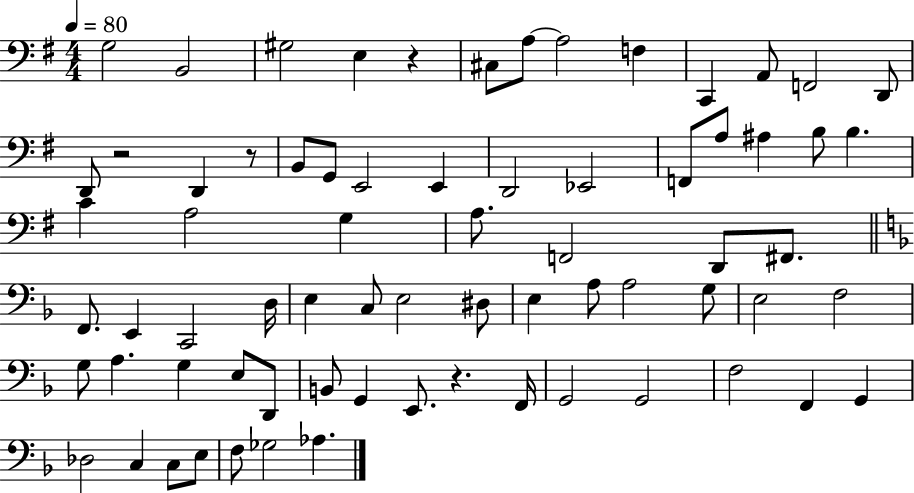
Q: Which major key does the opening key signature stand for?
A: G major